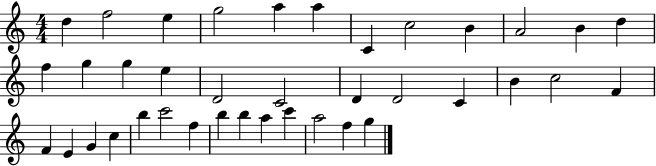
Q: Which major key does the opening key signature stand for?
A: C major